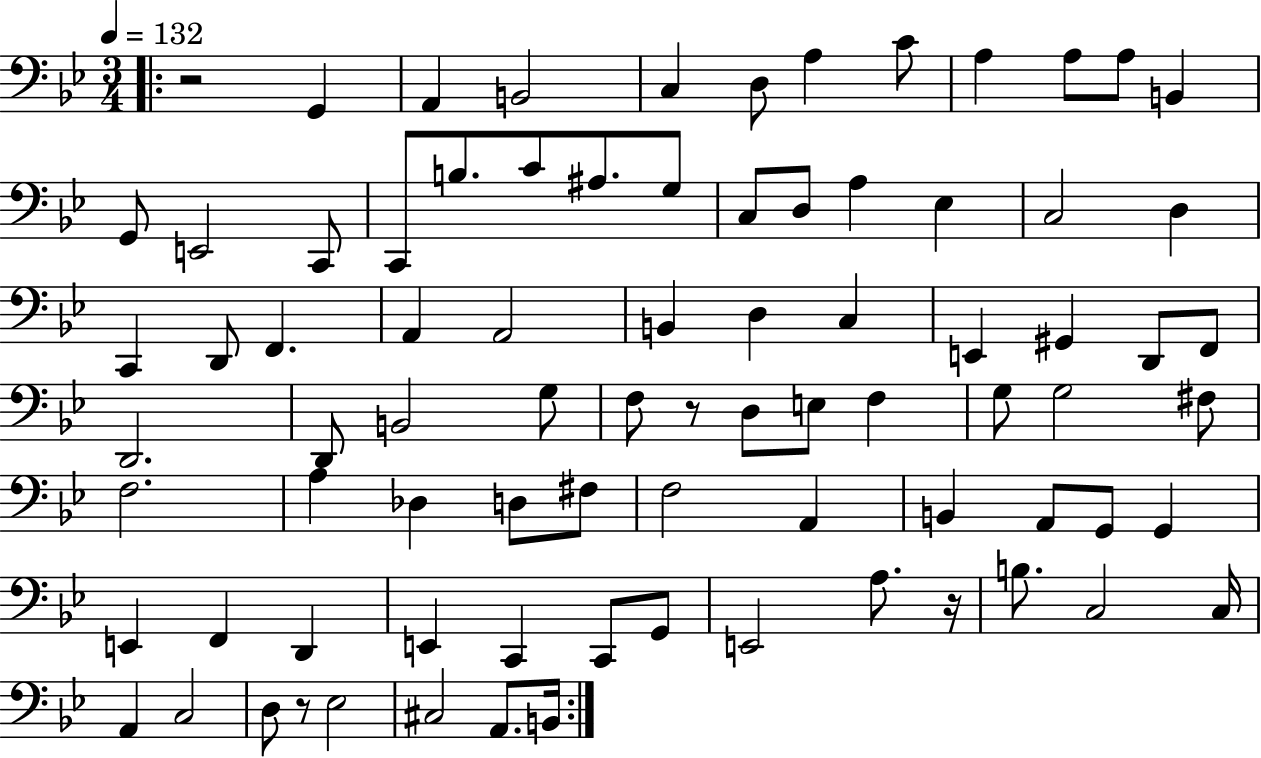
{
  \clef bass
  \numericTimeSignature
  \time 3/4
  \key bes \major
  \tempo 4 = 132
  \repeat volta 2 { \bar ".|:" r2 g,4 | a,4 b,2 | c4 d8 a4 c'8 | a4 a8 a8 b,4 | \break g,8 e,2 c,8 | c,8 b8. c'8 ais8. g8 | c8 d8 a4 ees4 | c2 d4 | \break c,4 d,8 f,4. | a,4 a,2 | b,4 d4 c4 | e,4 gis,4 d,8 f,8 | \break d,2. | d,8 b,2 g8 | f8 r8 d8 e8 f4 | g8 g2 fis8 | \break f2. | a4 des4 d8 fis8 | f2 a,4 | b,4 a,8 g,8 g,4 | \break e,4 f,4 d,4 | e,4 c,4 c,8 g,8 | e,2 a8. r16 | b8. c2 c16 | \break a,4 c2 | d8 r8 ees2 | cis2 a,8. b,16 | }
}